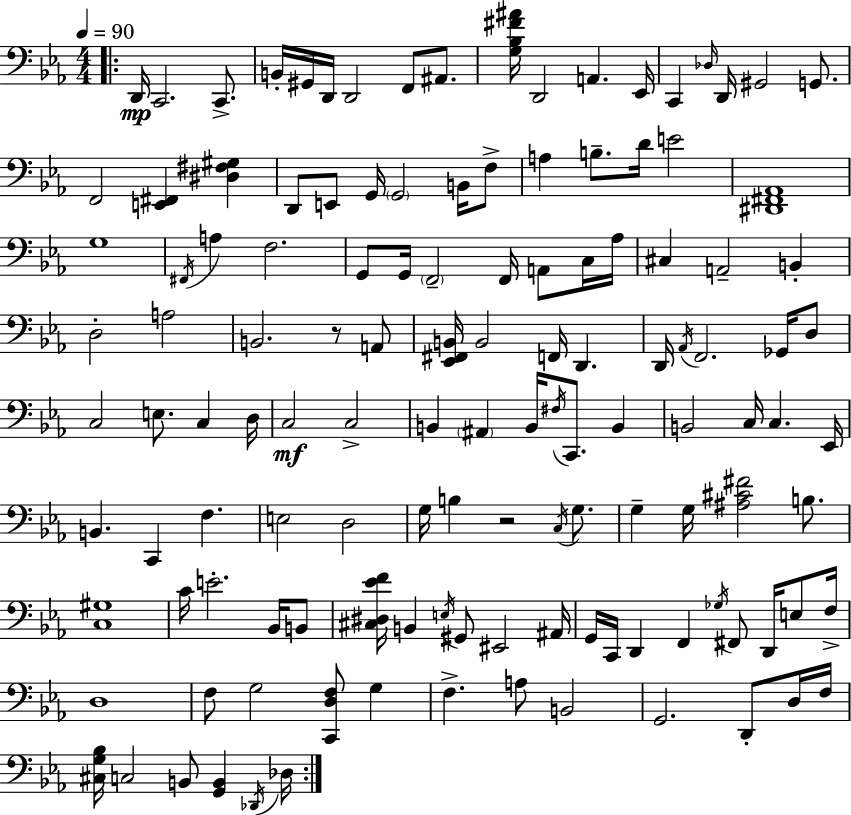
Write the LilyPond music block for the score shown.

{
  \clef bass
  \numericTimeSignature
  \time 4/4
  \key ees \major
  \tempo 4 = 90
  \repeat volta 2 { \bar ".|:" d,16\mp c,2. c,8.-> | b,16-. gis,16 d,16 d,2 f,8 ais,8. | <g bes fis' ais'>16 d,2 a,4. ees,16 | c,4 \grace { des16 } d,16 gis,2 g,8. | \break f,2 <e, fis,>4 <dis fis gis>4 | d,8 e,8 g,16 \parenthesize g,2 b,16 f8-> | a4 b8.-- d'16 e'2 | <dis, fis, aes,>1 | \break g1 | \acciaccatura { fis,16 } a4 f2. | g,8 g,16 \parenthesize f,2-- f,16 a,8 c16 aes16 | cis4 a,2-- b,4-. | \break d2-. a2 | b,2. r8 a,8 | <ees, fis, b,>16 b,2 f,16 d,4. | d,16 \acciaccatura { aes,16 } f,2. ges,16 d8 | \break c2 e8. c4 d16 | c2\mf c2-> | b,4 \parenthesize ais,4 b,16 \acciaccatura { fis16 } c,8. b,4 | b,2 c16 c4. ees,16 | \break b,4. c,4 f4. | e2 d2 | g16 b4 r2 \acciaccatura { c16 } g8. | g4-- g16 <ais cis' fis'>2 b8. | \break <c gis>1 | c'16 e'2.-. bes,16 b,8 | <cis dis ees' f'>16 b,4 \acciaccatura { e16 } gis,8 eis,2 ais,16 | g,16 c,16 d,4 f,4 \acciaccatura { ges16 } fis,8 d,16 e8 f16-> | \break d1 | f8 g2 <c, d f>8 g4 | f4.-> a8 b,2 | g,2. d,8-. d16 f16 | \break <cis g bes>16 c2 b,8 <g, b,>4 \acciaccatura { des,16 } des16 | }
}